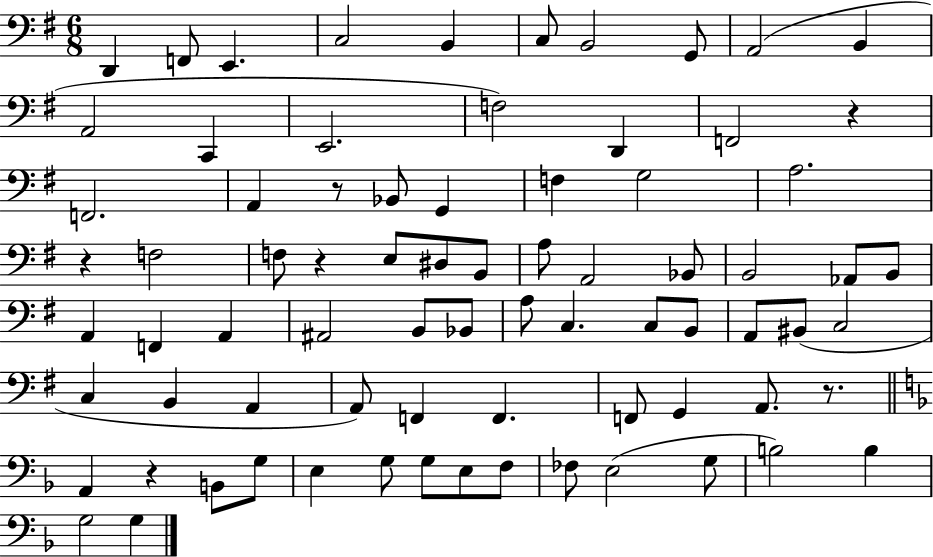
D2/q F2/e E2/q. C3/h B2/q C3/e B2/h G2/e A2/h B2/q A2/h C2/q E2/h. F3/h D2/q F2/h R/q F2/h. A2/q R/e Bb2/e G2/q F3/q G3/h A3/h. R/q F3/h F3/e R/q E3/e D#3/e B2/e A3/e A2/h Bb2/e B2/h Ab2/e B2/e A2/q F2/q A2/q A#2/h B2/e Bb2/e A3/e C3/q. C3/e B2/e A2/e B#2/e C3/h C3/q B2/q A2/q A2/e F2/q F2/q. F2/e G2/q A2/e. R/e. A2/q R/q B2/e G3/e E3/q G3/e G3/e E3/e F3/e Fb3/e E3/h G3/e B3/h B3/q G3/h G3/q